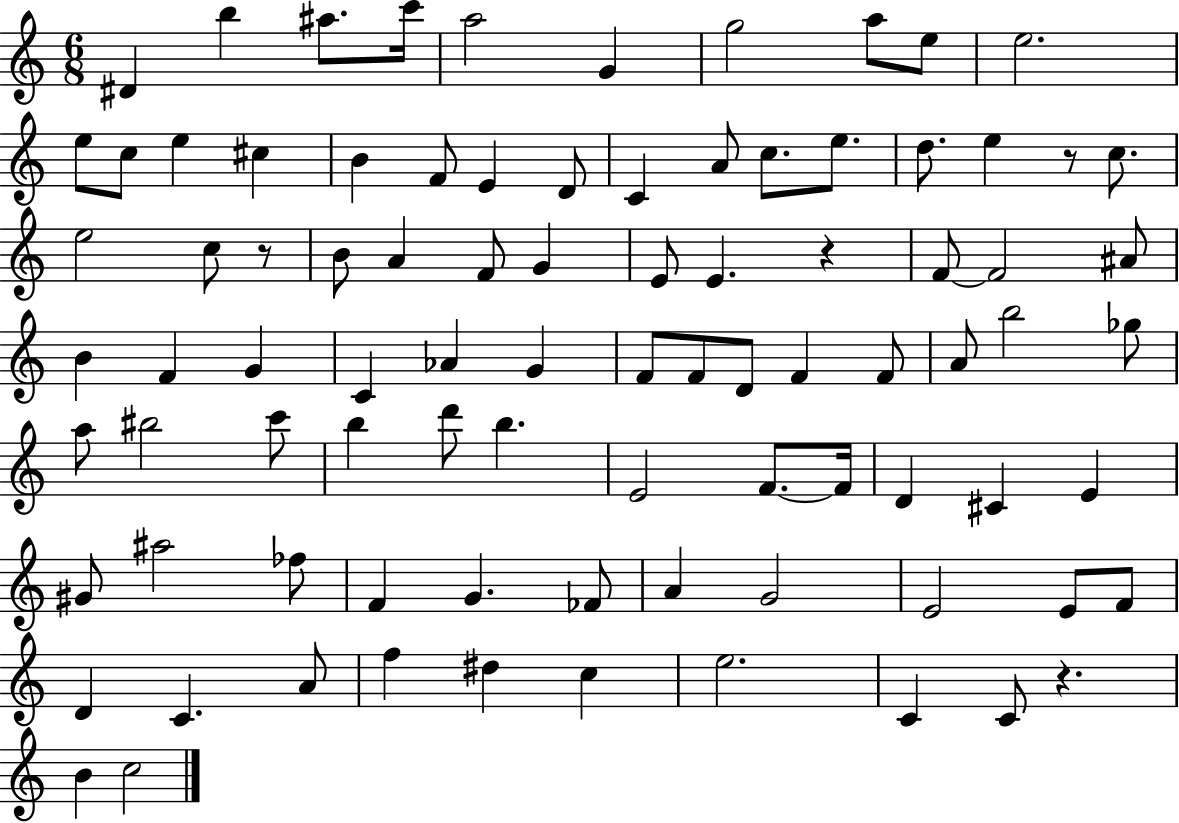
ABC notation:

X:1
T:
M:6/8
L:1/8
K:C
^D2 b2 ^a3/2 c'/2 | a4 G2 | g4 a e | e6 |
e c e2 ^c2 | B2 F E2 D | C2 A c3/2 e3/2 | d3/2 e2 z c3/2 |
e4 c z | B A2 F G2 | E E3 z2 | F- F4 ^A |
B2 F2 G2 | C2 _A2 G2 | F F D F2 F | A b4 _g |
a ^b4 c' | b2 d' b3 | E4 F3/2- F/2 | D2 ^C2 E2 |
^G ^a4 _f | F2 G3 _F | A2 G4 | E4 E F |
D2 C3 A | f2 ^d2 c2 | e6 | C2 C z3 |
B2 c4 |]